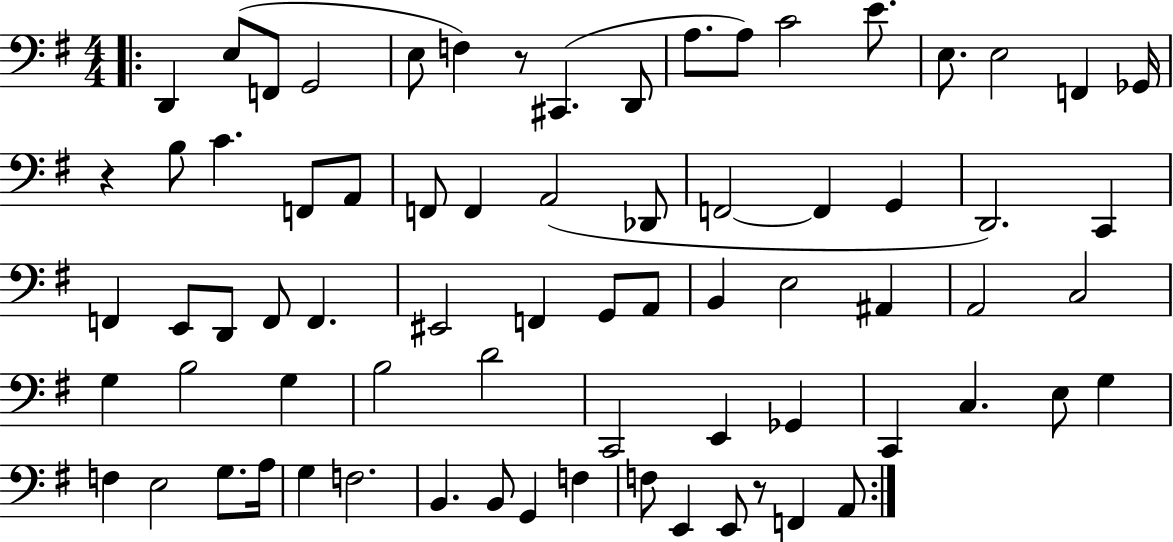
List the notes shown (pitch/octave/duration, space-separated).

D2/q E3/e F2/e G2/h E3/e F3/q R/e C#2/q. D2/e A3/e. A3/e C4/h E4/e. E3/e. E3/h F2/q Gb2/s R/q B3/e C4/q. F2/e A2/e F2/e F2/q A2/h Db2/e F2/h F2/q G2/q D2/h. C2/q F2/q E2/e D2/e F2/e F2/q. E#2/h F2/q G2/e A2/e B2/q E3/h A#2/q A2/h C3/h G3/q B3/h G3/q B3/h D4/h C2/h E2/q Gb2/q C2/q C3/q. E3/e G3/q F3/q E3/h G3/e. A3/s G3/q F3/h. B2/q. B2/e G2/q F3/q F3/e E2/q E2/e R/e F2/q A2/e